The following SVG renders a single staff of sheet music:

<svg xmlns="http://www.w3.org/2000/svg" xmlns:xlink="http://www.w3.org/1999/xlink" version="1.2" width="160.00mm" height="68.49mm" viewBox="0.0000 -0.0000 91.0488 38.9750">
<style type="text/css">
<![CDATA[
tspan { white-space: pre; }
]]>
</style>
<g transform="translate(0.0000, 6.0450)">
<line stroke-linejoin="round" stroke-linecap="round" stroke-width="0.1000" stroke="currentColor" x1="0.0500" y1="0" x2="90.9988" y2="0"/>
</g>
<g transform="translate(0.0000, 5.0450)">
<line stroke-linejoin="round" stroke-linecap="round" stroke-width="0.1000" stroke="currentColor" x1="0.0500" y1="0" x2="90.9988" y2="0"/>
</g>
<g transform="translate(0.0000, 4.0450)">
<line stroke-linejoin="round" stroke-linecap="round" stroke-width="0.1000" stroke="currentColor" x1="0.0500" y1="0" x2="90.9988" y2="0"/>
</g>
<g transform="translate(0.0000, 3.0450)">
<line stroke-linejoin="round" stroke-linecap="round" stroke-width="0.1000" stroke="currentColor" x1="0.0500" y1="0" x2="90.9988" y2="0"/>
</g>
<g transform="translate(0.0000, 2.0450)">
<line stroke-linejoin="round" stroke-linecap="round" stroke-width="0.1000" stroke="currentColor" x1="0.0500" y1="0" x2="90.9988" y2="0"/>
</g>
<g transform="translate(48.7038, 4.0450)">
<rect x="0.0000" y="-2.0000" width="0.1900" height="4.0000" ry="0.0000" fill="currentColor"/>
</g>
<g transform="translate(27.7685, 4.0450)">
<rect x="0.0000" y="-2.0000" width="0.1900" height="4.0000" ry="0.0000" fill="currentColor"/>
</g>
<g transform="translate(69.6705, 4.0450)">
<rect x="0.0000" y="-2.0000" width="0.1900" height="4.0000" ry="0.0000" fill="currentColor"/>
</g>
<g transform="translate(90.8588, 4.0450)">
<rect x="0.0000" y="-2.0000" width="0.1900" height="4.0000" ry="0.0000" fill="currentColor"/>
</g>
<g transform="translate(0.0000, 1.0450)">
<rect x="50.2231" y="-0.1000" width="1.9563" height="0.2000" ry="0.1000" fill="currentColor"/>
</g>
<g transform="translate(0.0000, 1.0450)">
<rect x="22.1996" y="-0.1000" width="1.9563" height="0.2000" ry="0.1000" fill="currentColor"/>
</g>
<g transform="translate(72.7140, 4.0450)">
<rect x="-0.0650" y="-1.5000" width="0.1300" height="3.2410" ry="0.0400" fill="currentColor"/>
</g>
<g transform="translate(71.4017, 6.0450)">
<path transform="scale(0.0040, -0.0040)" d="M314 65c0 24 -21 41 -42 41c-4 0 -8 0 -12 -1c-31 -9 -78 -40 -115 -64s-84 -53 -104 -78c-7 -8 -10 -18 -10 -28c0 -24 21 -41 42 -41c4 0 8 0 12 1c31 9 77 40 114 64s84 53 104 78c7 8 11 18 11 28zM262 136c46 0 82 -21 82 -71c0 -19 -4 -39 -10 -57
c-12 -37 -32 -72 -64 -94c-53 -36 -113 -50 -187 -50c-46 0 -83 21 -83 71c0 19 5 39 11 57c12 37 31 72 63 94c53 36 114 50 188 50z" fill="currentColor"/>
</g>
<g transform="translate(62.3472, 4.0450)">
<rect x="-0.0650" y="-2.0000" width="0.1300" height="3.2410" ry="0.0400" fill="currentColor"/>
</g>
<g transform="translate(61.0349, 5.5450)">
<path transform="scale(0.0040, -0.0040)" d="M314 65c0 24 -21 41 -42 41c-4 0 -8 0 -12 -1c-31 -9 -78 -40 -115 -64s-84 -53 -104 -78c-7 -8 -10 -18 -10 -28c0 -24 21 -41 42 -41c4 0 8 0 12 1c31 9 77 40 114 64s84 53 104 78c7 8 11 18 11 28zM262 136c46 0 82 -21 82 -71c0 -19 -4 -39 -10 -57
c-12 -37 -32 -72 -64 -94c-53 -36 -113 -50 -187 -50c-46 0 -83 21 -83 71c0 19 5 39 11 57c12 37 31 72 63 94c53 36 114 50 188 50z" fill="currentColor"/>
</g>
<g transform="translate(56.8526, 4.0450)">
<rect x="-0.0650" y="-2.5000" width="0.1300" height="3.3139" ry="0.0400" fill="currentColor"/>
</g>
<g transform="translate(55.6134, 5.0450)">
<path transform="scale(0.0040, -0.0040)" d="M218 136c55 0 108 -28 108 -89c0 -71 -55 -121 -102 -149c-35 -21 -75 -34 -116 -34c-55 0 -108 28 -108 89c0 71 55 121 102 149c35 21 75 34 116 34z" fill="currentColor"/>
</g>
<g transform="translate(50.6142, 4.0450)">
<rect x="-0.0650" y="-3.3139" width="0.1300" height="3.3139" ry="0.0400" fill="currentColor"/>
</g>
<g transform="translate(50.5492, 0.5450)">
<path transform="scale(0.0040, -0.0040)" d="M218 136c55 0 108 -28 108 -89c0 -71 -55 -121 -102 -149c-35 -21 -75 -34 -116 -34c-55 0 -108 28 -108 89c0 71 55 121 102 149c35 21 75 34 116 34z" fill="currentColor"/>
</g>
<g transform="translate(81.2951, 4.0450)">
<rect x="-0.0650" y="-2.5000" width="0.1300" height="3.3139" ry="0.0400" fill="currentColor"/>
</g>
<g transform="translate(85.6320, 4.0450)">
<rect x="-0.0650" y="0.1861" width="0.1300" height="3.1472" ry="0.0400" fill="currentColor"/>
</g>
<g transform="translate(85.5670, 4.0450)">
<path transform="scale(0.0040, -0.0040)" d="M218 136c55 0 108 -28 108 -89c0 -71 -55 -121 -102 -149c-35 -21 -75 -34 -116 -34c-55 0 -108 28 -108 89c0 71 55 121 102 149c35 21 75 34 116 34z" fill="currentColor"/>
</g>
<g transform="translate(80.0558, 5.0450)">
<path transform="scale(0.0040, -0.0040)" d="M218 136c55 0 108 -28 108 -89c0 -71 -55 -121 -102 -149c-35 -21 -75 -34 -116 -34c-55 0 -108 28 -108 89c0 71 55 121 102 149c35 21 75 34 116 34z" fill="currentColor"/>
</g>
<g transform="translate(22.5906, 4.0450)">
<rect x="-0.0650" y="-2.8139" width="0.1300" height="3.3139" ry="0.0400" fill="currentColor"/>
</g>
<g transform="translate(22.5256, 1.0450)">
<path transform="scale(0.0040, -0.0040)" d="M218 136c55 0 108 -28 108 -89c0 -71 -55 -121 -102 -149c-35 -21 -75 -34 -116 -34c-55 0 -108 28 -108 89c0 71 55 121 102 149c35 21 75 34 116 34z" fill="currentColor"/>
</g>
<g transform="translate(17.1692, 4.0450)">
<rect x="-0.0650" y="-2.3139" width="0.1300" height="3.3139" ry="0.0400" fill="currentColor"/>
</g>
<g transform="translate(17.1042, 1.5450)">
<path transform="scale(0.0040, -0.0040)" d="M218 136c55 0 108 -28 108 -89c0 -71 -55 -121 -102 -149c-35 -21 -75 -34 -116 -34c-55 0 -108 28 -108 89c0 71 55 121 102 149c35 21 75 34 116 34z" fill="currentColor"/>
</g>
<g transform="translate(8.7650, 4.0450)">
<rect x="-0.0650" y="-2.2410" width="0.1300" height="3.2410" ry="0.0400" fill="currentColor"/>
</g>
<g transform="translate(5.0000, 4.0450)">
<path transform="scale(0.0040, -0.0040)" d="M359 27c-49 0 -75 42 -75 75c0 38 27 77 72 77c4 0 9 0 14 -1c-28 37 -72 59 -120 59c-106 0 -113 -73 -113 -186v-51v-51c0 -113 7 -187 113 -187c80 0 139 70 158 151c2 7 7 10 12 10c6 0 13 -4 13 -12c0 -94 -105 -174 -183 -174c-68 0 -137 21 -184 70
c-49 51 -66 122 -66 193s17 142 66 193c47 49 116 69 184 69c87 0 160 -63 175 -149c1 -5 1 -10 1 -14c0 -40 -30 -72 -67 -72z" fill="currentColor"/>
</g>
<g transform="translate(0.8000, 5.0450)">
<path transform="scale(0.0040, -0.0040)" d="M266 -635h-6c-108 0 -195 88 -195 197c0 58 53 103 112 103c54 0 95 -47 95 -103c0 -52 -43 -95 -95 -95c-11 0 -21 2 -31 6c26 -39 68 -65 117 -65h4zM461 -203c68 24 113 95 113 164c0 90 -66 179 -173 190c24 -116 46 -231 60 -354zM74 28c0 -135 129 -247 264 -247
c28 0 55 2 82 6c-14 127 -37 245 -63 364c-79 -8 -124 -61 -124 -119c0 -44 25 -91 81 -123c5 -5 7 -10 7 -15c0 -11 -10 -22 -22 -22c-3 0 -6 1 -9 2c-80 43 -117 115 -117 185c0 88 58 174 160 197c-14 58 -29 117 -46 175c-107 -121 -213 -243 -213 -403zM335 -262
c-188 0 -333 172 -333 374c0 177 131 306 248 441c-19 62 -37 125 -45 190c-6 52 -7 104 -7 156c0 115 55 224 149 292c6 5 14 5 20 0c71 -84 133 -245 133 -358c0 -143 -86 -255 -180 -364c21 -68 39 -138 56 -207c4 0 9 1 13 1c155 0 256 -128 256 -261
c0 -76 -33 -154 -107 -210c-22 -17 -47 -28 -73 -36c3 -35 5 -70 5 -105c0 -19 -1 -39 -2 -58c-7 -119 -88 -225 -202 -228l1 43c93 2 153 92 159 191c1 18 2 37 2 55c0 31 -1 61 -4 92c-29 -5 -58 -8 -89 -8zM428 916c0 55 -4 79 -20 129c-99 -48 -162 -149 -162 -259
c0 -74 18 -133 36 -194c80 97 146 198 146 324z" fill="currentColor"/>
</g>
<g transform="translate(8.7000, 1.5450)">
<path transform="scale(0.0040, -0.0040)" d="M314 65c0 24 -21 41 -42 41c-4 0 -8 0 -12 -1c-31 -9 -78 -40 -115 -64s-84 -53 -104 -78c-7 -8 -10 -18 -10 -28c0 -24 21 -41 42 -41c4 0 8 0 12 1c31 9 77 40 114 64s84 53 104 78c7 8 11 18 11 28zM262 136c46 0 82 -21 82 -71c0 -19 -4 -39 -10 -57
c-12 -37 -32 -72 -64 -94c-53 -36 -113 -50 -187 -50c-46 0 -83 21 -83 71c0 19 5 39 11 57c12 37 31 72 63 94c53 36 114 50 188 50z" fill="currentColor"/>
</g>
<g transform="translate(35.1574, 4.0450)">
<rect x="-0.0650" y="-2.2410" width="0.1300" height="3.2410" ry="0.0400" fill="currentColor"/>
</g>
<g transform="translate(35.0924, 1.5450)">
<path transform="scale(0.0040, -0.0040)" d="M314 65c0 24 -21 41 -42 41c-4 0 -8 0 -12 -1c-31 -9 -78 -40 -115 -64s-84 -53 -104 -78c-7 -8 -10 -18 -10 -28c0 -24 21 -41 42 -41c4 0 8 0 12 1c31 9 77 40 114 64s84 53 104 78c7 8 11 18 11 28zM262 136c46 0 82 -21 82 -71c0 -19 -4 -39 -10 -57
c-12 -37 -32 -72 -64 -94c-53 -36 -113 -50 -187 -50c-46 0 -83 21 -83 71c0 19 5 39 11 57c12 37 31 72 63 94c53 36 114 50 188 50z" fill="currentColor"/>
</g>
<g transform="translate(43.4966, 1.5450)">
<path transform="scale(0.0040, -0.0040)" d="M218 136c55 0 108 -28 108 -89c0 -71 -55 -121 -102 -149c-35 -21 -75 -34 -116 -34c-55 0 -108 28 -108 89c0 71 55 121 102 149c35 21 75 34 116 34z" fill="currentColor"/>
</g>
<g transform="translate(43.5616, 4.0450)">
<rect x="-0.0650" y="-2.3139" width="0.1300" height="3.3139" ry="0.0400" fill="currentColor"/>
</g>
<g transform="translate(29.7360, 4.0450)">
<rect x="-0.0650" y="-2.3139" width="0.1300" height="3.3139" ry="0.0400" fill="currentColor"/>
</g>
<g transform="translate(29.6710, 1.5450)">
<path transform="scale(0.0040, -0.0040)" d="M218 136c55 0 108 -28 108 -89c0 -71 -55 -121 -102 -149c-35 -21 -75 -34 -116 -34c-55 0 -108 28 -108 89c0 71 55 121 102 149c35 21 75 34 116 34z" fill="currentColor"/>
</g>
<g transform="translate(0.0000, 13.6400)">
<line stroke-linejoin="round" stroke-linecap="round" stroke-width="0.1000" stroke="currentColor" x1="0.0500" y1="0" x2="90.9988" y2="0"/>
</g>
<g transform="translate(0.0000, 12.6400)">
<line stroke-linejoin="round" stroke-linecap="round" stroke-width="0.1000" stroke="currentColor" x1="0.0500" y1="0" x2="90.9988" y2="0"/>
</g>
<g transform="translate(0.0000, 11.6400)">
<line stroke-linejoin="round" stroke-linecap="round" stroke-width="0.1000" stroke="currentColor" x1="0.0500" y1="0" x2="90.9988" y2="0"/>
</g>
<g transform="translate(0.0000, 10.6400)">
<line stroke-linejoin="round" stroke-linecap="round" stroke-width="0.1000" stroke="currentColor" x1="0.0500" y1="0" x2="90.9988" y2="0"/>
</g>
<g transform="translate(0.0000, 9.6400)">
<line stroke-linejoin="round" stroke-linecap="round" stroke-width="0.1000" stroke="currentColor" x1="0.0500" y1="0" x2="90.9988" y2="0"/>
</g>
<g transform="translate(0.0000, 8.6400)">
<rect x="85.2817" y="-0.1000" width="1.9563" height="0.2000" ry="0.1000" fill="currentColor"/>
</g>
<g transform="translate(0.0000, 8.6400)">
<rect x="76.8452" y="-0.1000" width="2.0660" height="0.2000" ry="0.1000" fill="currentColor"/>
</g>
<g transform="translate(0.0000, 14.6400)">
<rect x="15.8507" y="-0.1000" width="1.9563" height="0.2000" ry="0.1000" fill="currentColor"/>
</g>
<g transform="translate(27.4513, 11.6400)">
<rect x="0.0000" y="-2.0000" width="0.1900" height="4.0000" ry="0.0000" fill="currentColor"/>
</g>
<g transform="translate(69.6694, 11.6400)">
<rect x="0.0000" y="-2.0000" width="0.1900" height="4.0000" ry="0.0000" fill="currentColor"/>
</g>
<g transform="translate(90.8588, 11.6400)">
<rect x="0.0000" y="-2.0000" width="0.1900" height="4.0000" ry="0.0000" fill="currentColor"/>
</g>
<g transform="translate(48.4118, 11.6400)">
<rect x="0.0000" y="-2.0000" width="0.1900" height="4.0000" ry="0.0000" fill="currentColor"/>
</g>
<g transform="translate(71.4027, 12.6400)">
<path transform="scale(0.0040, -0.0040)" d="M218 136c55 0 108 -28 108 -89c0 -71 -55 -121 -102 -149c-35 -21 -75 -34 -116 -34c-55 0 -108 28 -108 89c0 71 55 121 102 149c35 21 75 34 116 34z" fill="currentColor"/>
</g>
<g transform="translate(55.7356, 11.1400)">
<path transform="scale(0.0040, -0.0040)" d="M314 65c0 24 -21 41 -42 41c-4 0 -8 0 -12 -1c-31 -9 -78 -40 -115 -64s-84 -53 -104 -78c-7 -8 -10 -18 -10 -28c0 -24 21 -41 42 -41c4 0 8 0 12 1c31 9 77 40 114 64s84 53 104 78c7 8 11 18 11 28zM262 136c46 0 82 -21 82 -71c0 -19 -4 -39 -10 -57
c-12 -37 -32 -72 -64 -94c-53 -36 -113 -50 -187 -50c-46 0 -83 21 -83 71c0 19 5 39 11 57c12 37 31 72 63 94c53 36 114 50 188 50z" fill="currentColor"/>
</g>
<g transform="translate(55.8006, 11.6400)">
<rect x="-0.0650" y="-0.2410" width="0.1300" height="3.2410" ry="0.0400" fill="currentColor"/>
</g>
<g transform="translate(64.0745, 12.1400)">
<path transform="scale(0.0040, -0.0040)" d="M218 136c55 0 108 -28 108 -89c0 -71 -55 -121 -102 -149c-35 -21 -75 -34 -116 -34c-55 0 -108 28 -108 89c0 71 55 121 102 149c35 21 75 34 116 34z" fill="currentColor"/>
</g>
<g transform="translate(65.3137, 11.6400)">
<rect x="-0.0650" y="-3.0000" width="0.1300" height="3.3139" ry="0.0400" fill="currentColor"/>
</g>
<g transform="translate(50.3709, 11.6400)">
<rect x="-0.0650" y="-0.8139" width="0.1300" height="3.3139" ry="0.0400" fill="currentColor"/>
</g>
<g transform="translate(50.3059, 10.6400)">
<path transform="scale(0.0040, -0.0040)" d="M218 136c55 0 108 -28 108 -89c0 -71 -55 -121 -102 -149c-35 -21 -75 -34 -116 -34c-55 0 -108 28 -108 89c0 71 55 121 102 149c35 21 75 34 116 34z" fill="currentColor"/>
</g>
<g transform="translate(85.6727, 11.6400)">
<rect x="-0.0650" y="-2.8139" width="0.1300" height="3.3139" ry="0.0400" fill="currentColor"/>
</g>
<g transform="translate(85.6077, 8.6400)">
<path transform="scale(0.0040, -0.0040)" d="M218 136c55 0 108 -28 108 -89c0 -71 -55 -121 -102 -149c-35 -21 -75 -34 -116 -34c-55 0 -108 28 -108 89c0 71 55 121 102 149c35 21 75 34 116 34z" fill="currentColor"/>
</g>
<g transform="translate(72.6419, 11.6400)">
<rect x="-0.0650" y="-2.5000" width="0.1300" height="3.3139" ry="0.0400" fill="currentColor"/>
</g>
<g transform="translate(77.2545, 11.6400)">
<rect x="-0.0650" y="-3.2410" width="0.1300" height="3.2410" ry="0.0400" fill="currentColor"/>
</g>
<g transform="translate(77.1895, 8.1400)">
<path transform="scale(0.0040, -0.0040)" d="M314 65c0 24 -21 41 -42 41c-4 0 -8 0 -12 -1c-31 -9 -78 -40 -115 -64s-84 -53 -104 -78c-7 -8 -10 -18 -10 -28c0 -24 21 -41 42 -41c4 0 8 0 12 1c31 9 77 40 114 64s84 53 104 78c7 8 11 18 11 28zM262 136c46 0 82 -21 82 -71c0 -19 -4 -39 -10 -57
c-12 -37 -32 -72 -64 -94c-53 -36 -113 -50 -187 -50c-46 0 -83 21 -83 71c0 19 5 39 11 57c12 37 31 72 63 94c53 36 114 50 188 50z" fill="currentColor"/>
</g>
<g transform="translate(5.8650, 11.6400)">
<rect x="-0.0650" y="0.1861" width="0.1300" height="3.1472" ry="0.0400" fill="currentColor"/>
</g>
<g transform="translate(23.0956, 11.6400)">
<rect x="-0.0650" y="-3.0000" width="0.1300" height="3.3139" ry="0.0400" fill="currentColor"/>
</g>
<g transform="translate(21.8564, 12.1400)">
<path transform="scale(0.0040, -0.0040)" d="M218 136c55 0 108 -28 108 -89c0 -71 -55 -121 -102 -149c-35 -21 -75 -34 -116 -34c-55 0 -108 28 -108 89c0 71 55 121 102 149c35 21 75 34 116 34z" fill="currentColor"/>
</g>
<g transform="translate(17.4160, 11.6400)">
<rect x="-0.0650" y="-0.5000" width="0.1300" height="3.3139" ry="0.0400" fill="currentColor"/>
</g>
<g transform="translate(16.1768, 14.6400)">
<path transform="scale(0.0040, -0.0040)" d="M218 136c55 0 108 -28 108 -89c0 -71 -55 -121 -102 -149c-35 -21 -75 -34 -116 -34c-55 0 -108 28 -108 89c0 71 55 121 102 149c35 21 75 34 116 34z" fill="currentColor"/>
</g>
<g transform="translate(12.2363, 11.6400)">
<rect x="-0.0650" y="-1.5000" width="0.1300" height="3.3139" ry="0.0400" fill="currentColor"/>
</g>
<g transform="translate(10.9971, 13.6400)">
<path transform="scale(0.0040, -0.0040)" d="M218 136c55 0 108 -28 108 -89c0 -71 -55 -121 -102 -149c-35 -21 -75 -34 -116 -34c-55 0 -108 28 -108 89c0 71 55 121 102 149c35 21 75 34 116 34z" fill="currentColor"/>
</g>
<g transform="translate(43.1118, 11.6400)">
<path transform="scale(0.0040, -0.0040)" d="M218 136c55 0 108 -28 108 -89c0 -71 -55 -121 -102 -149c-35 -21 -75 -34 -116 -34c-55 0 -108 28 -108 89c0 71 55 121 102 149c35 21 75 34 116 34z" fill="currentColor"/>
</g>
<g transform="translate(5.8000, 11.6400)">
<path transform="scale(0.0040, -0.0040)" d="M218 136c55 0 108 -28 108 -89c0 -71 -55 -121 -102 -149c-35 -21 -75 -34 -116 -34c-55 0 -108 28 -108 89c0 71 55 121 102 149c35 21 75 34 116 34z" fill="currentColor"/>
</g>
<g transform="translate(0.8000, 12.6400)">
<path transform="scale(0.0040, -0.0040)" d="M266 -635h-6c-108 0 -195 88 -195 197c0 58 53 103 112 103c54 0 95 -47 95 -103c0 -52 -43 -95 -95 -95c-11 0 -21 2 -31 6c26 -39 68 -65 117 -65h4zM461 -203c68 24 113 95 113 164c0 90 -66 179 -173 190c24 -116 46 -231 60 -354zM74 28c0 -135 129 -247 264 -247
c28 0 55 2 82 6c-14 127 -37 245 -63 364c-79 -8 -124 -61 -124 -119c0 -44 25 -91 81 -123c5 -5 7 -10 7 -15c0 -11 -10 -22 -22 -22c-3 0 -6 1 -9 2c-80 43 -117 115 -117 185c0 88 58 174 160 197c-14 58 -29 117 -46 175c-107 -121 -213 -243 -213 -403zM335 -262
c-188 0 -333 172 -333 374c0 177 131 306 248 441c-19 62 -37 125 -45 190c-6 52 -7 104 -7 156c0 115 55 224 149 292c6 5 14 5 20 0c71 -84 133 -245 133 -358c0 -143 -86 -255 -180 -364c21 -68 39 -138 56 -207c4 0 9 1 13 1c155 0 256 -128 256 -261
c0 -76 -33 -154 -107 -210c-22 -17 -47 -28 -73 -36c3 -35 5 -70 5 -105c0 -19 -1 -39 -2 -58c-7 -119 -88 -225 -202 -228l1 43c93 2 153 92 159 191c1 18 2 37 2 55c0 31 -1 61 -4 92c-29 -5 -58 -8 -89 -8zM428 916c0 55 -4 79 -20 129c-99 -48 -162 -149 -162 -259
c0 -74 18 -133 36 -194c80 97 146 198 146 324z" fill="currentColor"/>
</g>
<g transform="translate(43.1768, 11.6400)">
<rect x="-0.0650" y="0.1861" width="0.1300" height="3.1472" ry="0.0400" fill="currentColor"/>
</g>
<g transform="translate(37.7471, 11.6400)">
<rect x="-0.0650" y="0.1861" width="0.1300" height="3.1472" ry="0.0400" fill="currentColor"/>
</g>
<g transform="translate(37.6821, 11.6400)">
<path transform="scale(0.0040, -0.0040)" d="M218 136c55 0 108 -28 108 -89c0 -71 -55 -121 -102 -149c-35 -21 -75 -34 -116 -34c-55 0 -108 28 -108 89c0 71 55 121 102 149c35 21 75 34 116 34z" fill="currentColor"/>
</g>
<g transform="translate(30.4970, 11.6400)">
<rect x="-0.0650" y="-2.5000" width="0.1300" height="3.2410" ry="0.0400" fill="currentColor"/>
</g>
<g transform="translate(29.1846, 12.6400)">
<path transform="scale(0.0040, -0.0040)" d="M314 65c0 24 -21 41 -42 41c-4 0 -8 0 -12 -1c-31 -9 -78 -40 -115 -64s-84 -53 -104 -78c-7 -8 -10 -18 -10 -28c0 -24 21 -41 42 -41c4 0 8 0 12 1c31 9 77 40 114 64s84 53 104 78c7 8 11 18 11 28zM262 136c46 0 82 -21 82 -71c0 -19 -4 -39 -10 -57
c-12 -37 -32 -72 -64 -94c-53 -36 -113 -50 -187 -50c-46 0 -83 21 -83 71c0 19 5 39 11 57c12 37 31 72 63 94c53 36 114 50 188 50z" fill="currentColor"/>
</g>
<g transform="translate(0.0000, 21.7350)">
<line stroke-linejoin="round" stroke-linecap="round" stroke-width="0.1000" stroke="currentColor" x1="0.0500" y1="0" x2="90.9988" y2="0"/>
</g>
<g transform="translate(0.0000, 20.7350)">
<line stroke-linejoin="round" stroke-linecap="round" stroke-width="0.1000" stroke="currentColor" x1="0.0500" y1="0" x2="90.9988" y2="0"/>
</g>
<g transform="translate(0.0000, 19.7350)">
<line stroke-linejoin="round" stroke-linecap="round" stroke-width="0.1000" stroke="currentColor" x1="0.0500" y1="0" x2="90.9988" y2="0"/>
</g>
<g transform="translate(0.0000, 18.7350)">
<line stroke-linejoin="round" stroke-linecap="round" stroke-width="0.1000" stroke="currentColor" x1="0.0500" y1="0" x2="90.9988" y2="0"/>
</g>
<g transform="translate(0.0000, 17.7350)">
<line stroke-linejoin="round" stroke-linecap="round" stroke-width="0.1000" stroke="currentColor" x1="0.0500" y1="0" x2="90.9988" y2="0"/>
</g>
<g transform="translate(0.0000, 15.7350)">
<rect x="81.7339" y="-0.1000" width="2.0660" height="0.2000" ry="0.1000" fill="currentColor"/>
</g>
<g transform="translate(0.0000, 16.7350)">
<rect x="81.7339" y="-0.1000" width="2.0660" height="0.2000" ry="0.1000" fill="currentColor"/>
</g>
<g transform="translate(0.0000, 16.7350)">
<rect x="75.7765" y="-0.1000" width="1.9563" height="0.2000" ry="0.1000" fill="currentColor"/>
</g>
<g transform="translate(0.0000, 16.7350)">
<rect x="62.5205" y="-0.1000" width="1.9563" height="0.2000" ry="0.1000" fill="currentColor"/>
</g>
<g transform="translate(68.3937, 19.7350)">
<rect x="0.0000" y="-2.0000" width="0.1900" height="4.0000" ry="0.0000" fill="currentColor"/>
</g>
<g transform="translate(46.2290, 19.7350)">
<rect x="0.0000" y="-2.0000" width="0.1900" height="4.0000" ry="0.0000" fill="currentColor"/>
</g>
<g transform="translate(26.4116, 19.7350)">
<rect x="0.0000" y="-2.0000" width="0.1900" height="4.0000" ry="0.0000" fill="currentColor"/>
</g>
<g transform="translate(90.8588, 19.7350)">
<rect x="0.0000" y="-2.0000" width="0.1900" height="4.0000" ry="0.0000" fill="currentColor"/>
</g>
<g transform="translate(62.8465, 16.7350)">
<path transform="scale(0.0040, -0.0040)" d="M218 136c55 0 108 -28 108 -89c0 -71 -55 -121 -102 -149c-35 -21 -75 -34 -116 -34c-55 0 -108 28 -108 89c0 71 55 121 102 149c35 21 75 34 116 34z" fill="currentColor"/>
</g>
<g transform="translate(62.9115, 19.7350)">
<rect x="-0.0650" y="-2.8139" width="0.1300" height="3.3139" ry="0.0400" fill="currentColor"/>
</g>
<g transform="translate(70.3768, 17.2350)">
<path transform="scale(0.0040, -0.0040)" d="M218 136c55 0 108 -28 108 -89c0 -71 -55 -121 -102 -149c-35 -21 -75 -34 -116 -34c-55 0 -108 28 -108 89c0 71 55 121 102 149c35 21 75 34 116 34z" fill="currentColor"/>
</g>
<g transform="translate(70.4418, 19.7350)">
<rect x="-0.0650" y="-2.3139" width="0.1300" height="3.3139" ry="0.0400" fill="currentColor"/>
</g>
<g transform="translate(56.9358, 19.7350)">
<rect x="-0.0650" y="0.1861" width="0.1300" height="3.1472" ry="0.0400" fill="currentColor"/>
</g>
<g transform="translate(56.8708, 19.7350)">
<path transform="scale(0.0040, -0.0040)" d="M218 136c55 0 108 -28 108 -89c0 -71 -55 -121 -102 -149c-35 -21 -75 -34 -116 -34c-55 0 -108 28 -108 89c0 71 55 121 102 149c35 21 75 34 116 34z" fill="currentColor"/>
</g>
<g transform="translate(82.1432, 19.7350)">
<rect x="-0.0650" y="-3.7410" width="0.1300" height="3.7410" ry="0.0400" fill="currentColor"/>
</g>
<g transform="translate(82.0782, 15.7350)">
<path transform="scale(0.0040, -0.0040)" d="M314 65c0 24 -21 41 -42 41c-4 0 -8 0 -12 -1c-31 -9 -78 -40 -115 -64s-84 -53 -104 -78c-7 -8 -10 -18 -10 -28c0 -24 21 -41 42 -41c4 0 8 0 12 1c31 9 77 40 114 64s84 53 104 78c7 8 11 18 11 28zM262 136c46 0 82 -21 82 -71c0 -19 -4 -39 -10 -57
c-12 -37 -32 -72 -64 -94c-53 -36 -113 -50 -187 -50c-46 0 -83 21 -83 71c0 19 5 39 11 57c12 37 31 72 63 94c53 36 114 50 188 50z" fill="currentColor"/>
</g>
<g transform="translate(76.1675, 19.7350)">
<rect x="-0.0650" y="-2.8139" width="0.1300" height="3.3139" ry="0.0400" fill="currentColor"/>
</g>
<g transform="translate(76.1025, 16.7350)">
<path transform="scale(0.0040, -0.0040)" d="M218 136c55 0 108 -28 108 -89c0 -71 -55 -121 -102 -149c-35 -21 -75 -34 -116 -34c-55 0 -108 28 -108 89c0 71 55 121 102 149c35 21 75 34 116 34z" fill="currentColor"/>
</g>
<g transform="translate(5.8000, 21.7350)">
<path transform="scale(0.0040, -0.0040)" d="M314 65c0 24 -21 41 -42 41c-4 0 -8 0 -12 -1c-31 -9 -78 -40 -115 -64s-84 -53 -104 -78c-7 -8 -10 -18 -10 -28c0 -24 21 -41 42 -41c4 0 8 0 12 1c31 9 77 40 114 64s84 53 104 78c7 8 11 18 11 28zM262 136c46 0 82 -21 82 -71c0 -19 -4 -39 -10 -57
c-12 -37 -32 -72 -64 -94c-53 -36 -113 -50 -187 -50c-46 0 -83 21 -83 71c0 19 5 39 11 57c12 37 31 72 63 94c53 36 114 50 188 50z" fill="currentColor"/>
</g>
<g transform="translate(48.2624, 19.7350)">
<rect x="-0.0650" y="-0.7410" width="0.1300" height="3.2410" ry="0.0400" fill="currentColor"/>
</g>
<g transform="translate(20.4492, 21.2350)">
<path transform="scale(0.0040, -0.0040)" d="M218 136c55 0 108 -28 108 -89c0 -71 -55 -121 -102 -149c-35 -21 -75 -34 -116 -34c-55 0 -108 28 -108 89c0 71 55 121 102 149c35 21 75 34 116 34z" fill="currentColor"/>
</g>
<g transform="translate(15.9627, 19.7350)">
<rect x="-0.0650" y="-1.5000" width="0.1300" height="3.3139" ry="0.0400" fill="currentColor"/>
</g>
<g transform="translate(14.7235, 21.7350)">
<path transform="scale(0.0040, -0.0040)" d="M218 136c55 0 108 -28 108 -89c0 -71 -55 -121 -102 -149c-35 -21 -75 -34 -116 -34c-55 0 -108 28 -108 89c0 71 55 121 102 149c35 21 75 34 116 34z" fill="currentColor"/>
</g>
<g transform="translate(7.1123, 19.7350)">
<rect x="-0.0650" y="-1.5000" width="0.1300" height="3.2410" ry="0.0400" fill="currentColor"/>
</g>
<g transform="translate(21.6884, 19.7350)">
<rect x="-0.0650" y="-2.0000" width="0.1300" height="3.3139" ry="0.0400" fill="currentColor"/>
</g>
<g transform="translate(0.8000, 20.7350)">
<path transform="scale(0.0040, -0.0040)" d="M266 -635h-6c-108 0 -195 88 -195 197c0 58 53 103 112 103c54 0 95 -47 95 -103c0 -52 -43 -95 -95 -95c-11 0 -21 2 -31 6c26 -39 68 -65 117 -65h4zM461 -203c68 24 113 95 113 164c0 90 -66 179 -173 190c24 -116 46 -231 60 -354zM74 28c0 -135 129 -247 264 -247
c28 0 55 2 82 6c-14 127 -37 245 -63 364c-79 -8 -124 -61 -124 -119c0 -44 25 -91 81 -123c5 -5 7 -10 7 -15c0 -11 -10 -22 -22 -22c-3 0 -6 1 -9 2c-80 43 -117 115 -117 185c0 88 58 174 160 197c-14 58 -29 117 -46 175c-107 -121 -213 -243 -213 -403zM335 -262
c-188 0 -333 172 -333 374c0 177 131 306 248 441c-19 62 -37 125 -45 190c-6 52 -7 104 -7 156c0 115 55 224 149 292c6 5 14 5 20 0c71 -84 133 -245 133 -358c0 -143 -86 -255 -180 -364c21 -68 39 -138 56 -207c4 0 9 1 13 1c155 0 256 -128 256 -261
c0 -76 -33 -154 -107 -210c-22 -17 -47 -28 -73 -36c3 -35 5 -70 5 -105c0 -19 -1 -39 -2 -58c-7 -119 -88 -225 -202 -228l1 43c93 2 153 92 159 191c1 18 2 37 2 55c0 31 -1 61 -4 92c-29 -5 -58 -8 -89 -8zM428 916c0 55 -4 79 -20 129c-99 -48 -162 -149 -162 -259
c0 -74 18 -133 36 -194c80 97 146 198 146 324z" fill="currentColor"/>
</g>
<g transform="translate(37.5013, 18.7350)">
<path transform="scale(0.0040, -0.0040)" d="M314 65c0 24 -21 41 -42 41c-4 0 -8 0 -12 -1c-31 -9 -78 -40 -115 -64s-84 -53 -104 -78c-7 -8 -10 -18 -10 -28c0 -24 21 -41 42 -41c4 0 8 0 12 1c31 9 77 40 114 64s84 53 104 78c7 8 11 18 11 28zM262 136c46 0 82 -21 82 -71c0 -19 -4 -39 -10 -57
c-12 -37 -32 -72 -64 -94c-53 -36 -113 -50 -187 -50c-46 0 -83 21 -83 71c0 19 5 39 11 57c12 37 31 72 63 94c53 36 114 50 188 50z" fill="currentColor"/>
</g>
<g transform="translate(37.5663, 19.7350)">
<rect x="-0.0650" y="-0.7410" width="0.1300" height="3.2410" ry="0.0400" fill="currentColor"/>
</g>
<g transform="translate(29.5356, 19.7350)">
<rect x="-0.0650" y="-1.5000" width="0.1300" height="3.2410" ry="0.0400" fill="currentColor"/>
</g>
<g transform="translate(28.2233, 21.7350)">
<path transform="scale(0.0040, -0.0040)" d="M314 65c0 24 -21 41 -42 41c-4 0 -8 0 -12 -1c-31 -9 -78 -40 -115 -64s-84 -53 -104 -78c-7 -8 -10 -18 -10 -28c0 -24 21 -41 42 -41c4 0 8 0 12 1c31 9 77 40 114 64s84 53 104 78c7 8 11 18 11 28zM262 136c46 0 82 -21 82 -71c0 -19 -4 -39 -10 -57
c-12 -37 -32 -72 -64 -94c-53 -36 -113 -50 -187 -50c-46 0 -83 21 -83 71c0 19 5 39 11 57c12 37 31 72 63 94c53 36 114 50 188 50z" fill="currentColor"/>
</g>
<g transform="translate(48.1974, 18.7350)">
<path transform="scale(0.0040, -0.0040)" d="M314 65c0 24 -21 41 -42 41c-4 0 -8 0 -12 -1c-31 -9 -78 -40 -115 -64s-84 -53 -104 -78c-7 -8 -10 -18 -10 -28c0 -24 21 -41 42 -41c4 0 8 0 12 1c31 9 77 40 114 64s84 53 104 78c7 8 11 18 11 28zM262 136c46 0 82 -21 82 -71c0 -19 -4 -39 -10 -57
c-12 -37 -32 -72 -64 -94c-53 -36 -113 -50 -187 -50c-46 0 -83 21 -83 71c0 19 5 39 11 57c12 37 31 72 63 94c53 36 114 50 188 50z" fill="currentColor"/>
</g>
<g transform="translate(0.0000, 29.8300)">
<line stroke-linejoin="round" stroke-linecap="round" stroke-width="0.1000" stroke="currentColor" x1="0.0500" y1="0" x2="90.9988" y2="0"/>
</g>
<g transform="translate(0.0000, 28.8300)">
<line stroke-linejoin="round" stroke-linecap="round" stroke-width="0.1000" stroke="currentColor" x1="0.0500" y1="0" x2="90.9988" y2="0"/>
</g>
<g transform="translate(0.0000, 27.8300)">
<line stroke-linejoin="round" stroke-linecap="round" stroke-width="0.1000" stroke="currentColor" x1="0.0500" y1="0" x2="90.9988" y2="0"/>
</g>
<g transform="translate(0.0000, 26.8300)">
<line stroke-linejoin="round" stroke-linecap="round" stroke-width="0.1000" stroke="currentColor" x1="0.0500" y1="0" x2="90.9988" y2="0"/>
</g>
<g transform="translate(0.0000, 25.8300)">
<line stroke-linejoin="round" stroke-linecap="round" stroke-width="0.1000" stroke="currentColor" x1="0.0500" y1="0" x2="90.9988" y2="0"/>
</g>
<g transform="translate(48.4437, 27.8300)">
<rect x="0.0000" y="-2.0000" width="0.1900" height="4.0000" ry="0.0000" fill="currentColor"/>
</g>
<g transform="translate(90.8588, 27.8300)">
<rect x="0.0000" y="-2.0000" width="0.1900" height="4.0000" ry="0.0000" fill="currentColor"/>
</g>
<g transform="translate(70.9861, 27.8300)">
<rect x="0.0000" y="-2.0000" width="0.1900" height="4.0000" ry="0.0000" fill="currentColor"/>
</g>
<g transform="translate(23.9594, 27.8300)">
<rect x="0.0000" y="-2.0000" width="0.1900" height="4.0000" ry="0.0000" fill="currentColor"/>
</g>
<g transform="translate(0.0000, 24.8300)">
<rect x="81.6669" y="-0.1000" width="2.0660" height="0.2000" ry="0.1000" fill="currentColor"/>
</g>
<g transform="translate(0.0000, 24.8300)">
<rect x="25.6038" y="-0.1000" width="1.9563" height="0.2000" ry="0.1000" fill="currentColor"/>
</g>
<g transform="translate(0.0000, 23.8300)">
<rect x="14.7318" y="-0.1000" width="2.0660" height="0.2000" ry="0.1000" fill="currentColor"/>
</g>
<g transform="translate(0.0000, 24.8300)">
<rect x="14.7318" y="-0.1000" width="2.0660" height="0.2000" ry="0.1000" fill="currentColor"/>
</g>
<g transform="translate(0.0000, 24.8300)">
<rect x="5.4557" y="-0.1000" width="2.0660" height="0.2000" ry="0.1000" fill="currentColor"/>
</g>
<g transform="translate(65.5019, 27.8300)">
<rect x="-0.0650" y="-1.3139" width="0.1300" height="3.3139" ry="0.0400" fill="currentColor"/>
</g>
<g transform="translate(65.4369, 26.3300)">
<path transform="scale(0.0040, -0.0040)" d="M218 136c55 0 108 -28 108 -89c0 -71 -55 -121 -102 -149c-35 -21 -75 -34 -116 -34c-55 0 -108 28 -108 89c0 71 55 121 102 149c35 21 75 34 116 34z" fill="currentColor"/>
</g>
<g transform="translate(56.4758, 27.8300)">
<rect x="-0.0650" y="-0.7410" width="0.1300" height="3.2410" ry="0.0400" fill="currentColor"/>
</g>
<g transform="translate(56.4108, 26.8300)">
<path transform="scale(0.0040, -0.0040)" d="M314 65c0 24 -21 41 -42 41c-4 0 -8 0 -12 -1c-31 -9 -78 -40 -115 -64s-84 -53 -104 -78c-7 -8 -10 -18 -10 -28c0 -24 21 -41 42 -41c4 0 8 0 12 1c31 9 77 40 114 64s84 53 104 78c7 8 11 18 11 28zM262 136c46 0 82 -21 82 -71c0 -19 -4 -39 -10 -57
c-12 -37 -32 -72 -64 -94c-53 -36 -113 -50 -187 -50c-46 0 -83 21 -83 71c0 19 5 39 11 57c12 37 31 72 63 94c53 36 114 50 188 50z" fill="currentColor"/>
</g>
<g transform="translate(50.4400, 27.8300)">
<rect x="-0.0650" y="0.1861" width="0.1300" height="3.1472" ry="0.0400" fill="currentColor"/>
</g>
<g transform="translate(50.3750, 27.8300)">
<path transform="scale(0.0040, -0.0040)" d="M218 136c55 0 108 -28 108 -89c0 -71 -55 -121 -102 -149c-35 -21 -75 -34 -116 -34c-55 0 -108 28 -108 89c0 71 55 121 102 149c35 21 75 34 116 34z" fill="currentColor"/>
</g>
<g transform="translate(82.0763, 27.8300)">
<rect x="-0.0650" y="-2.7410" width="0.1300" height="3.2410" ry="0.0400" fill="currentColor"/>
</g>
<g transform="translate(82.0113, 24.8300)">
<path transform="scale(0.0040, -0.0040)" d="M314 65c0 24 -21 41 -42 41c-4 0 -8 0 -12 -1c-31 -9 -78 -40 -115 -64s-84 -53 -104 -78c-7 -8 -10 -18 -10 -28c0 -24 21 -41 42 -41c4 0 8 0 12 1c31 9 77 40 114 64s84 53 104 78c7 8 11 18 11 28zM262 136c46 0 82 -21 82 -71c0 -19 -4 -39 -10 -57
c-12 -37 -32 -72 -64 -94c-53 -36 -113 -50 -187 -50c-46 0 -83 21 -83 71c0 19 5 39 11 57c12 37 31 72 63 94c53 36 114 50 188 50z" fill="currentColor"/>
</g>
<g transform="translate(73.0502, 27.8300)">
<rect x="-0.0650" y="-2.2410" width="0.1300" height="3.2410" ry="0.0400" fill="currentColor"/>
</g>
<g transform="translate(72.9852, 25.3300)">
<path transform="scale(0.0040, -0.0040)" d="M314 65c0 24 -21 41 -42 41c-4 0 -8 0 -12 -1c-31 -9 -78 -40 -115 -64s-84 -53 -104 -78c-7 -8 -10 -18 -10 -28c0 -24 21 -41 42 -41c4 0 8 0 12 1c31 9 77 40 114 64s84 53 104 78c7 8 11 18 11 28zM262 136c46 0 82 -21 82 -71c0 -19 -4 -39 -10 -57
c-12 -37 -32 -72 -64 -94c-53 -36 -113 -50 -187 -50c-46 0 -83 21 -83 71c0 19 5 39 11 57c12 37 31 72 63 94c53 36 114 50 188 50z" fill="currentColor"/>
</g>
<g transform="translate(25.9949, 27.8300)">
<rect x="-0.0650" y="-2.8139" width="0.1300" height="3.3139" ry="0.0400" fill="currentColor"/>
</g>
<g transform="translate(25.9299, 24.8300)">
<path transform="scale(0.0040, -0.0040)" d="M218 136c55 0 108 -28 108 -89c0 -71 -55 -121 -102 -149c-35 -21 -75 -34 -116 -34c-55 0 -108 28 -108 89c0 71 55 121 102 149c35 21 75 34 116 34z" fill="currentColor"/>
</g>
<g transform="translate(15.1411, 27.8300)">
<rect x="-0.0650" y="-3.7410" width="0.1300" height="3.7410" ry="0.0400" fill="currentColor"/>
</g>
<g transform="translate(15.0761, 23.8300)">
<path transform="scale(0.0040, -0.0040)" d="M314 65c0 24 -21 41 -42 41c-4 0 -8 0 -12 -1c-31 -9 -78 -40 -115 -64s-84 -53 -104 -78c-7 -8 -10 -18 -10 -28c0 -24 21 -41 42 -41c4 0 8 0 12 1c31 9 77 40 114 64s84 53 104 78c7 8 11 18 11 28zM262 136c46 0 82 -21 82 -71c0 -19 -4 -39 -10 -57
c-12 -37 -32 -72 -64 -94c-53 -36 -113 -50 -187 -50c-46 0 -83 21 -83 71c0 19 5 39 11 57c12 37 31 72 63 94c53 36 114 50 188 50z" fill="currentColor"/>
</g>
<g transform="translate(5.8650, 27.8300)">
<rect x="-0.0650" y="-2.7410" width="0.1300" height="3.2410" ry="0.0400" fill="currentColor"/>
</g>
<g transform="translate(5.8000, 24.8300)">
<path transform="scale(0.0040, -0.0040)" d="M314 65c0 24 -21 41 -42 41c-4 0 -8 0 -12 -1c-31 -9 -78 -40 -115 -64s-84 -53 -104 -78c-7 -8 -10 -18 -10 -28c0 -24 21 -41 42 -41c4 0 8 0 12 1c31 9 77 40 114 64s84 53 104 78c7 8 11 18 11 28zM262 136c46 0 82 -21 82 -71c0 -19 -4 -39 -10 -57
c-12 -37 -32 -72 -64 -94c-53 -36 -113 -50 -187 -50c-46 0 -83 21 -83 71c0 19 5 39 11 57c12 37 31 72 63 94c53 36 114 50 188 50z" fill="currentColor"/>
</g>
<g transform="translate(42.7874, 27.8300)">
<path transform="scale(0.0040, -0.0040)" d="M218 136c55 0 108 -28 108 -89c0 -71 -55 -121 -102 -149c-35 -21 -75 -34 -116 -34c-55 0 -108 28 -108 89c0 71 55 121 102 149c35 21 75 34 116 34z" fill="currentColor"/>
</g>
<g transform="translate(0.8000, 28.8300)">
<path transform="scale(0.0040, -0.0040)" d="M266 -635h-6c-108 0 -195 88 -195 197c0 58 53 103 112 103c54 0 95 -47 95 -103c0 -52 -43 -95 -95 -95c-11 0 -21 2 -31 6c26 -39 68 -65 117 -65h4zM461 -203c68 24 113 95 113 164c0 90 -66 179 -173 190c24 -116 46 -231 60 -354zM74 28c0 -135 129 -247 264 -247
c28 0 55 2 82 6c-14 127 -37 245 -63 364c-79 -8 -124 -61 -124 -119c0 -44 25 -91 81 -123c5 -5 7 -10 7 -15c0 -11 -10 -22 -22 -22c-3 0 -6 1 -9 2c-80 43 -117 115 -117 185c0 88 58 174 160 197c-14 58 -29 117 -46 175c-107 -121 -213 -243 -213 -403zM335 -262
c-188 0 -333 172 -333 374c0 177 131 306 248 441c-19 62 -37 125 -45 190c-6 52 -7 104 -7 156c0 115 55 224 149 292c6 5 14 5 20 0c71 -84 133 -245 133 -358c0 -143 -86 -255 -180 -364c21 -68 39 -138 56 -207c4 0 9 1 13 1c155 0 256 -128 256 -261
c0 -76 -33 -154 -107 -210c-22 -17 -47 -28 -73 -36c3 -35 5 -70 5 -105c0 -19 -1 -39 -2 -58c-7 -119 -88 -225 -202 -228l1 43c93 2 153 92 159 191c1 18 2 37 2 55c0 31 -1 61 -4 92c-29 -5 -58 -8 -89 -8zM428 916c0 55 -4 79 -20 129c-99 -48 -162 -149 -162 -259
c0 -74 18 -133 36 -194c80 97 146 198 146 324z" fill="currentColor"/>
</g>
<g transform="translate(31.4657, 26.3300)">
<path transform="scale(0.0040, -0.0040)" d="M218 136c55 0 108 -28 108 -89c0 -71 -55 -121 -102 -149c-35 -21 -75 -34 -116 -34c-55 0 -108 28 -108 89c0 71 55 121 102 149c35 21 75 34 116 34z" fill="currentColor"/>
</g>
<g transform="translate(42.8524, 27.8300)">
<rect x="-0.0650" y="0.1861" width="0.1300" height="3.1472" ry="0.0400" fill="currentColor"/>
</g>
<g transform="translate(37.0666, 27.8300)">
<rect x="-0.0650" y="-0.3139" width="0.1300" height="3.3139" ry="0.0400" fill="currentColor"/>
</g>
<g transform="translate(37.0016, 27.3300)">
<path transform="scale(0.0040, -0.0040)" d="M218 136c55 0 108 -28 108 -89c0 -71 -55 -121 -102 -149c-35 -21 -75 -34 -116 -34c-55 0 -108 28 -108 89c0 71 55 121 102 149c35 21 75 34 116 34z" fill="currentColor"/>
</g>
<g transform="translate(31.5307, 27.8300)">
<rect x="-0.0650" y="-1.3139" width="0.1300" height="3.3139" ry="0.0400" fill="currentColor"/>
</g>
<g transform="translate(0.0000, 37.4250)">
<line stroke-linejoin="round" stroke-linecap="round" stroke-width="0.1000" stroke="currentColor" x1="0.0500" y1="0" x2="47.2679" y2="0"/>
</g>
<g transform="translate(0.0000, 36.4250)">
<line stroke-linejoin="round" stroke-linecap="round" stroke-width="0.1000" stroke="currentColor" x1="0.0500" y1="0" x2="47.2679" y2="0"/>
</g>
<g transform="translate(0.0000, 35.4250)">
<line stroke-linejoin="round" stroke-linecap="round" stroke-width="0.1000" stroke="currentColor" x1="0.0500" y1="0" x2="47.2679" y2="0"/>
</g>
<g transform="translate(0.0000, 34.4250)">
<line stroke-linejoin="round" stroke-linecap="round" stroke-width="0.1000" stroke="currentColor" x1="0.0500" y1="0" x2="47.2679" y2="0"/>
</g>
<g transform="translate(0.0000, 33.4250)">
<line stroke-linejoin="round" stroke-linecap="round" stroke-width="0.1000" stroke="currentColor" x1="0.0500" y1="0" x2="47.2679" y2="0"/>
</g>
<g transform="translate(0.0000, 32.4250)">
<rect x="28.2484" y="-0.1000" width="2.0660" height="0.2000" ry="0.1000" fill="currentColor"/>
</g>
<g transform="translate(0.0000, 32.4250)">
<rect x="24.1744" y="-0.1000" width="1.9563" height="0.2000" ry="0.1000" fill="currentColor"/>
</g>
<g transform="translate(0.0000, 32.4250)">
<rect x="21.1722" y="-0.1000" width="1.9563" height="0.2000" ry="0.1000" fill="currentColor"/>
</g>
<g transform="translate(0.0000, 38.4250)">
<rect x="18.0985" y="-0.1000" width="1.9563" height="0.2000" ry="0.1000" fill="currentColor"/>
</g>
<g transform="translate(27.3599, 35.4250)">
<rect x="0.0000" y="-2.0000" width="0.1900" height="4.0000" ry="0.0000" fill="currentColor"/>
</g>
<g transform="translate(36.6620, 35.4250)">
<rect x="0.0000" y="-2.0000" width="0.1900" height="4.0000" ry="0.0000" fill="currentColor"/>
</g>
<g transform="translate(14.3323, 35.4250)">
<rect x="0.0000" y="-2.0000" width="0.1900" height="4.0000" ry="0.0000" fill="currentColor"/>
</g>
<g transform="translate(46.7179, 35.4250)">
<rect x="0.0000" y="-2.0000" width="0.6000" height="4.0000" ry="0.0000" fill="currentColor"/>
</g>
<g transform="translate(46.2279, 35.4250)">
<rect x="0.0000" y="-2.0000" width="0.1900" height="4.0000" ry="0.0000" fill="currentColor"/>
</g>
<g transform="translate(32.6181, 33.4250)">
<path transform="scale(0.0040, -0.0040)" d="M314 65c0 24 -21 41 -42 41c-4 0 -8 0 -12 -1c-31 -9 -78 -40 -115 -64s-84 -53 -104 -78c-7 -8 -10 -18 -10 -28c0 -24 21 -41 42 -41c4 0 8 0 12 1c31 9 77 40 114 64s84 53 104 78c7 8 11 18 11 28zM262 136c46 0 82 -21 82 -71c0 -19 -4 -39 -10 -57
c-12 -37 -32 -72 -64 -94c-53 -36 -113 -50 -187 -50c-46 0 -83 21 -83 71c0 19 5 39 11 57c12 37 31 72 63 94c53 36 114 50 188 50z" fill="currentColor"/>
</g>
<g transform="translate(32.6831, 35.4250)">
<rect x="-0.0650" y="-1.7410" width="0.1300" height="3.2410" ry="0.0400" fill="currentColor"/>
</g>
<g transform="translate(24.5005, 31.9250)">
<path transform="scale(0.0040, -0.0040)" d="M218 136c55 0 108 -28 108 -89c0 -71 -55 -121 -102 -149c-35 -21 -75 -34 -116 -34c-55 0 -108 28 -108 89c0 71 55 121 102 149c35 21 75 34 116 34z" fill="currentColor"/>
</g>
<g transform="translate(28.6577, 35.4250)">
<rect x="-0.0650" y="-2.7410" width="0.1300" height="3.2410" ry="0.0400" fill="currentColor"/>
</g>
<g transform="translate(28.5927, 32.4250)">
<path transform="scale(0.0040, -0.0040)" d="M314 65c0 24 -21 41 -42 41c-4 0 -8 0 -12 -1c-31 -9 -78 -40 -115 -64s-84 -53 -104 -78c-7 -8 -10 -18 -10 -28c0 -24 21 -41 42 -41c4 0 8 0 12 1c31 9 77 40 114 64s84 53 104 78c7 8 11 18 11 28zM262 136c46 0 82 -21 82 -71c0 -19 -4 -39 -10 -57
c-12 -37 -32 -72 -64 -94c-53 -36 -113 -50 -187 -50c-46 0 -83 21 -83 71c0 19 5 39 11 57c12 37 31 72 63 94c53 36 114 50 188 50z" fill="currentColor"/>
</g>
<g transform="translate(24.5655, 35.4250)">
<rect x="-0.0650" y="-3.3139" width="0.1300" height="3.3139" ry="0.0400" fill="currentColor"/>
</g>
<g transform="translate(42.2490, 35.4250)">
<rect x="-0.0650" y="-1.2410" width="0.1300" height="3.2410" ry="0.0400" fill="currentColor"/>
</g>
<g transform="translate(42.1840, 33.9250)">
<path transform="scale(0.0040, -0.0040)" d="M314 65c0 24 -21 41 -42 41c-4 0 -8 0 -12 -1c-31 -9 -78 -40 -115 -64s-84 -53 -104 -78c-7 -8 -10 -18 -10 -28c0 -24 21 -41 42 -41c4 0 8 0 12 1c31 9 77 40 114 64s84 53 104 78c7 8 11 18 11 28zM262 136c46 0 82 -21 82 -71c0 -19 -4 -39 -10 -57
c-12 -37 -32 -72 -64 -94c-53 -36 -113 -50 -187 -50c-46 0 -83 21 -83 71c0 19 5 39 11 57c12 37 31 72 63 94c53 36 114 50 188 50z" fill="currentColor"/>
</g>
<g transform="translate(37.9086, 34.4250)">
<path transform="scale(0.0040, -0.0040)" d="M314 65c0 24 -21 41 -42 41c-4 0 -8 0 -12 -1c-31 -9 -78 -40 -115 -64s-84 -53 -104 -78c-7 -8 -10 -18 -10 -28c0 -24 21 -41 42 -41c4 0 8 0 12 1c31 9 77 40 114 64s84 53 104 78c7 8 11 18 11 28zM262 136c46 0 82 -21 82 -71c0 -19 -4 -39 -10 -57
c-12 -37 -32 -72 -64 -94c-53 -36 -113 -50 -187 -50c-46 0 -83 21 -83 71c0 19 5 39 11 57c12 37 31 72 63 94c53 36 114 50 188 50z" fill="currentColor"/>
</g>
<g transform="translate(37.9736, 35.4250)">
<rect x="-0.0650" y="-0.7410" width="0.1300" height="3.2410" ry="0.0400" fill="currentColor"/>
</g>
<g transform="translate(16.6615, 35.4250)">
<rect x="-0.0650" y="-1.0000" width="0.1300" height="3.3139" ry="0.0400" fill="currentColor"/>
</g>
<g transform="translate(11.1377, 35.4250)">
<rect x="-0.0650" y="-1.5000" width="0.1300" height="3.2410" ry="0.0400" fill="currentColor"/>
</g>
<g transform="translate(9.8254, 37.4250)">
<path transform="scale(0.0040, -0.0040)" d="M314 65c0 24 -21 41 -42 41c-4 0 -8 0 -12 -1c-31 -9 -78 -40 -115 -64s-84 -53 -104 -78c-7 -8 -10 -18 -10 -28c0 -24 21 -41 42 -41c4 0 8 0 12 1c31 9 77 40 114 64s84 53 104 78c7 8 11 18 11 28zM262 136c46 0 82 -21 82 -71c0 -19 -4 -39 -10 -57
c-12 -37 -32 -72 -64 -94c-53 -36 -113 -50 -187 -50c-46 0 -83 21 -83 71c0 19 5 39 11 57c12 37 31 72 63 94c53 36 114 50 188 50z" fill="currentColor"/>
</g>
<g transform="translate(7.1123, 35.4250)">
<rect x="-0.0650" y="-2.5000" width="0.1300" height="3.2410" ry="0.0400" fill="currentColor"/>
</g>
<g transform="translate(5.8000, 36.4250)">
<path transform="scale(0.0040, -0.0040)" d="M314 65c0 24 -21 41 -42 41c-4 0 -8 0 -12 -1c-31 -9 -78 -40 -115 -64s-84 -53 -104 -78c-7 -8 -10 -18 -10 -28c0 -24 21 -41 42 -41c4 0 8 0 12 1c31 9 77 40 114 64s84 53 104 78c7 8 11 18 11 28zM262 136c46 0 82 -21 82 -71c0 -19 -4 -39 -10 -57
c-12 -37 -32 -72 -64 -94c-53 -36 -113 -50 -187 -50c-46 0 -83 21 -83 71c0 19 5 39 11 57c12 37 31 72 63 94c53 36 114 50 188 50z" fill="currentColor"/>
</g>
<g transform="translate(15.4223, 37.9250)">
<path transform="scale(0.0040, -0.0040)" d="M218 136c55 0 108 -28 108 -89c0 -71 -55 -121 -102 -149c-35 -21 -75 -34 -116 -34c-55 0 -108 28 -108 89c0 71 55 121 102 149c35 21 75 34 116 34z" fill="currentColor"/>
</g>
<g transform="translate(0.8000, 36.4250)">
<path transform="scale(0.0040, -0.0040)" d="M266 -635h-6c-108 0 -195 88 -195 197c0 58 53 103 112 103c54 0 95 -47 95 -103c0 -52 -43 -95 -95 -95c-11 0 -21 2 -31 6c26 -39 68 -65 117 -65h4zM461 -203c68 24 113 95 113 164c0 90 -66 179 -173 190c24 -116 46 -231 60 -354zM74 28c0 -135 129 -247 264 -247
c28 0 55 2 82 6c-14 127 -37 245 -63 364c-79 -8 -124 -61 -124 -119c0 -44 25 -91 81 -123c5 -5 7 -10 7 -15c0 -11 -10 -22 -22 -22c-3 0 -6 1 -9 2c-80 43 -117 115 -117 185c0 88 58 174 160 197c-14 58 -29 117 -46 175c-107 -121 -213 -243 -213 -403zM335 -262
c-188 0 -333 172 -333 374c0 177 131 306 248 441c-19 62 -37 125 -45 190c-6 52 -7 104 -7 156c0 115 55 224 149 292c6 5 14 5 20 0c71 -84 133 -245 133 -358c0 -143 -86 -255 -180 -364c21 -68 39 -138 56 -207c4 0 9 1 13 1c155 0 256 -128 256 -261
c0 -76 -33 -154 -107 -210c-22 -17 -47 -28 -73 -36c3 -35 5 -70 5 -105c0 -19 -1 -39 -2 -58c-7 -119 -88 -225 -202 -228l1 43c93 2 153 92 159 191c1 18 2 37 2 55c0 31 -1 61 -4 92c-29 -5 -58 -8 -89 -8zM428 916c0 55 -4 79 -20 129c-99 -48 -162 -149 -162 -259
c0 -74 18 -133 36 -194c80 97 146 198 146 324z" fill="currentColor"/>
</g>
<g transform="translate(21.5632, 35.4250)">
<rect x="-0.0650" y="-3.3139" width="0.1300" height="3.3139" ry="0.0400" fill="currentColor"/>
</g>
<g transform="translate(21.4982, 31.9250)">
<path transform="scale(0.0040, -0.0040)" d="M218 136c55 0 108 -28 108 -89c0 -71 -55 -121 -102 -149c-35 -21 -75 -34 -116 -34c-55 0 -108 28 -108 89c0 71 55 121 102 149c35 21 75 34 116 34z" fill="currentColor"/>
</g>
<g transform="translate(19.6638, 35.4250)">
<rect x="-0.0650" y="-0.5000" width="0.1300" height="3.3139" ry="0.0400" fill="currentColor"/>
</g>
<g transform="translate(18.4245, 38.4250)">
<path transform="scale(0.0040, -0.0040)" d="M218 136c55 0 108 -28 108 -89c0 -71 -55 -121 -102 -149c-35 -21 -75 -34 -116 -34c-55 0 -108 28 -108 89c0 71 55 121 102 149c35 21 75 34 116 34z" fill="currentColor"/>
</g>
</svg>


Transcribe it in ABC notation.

X:1
T:
M:C
L:1/8
K:C
g4 g2 a2 | g2 g4 g2 | b2 G2 F4 | E4 G2 B2 |
B2 E2 C2 A2 | G4 B2 B2 | d2 c4 A2 | G2 b4 a2 |
E4 E2 F2 | E4 d4 | d4 B2 a2 | g2 a2 c'4 |
a4 c'4 | a2 e2 c2 B2 | B2 d4 e2 | g4 a4 |
G4 E4 | D2 C2 b2 b2 | a4 f4 | d4 e4 |]